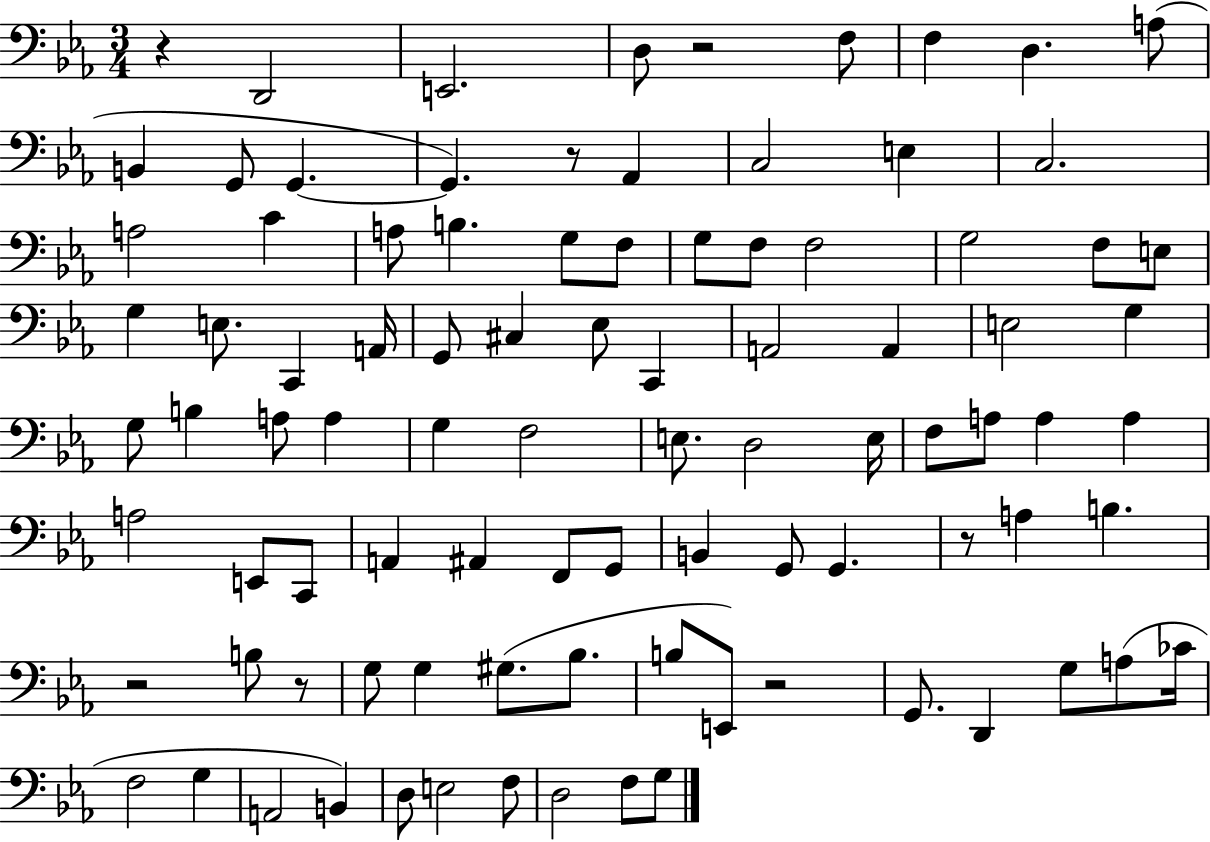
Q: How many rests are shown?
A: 7